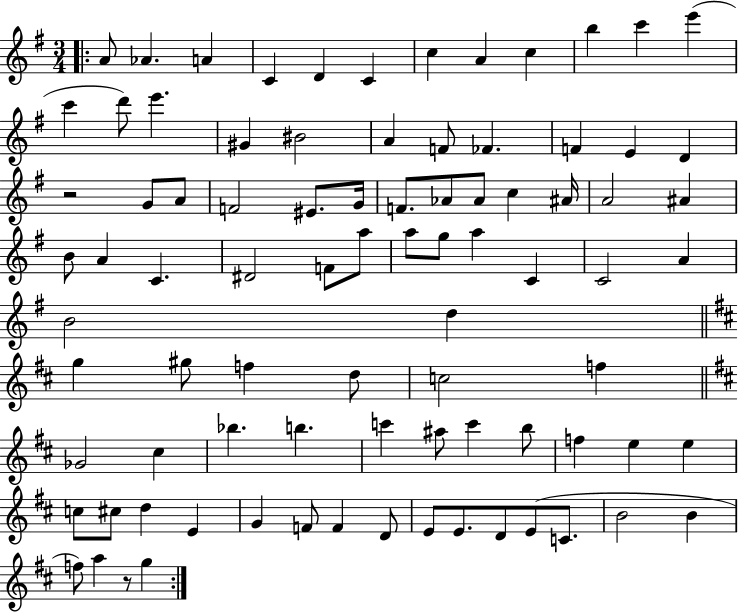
A4/e Ab4/q. A4/q C4/q D4/q C4/q C5/q A4/q C5/q B5/q C6/q E6/q C6/q D6/e E6/q. G#4/q B#4/h A4/q F4/e Fb4/q. F4/q E4/q D4/q R/h G4/e A4/e F4/h E#4/e. G4/s F4/e. Ab4/e Ab4/e C5/q A#4/s A4/h A#4/q B4/e A4/q C4/q. D#4/h F4/e A5/e A5/e G5/e A5/q C4/q C4/h A4/q B4/h D5/q G5/q G#5/e F5/q D5/e C5/h F5/q Gb4/h C#5/q Bb5/q. B5/q. C6/q A#5/e C6/q B5/e F5/q E5/q E5/q C5/e C#5/e D5/q E4/q G4/q F4/e F4/q D4/e E4/e E4/e. D4/e E4/e C4/e. B4/h B4/q F5/e A5/q R/e G5/q